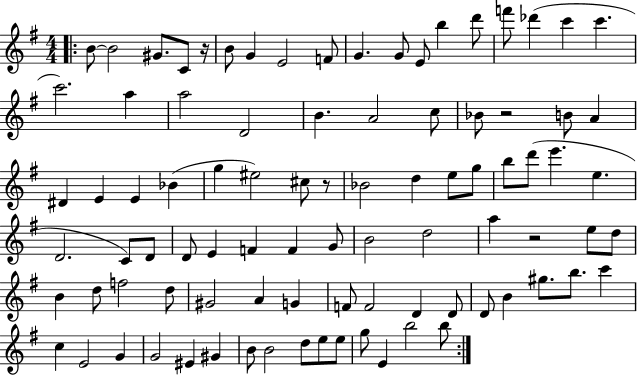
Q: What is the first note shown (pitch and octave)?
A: B4